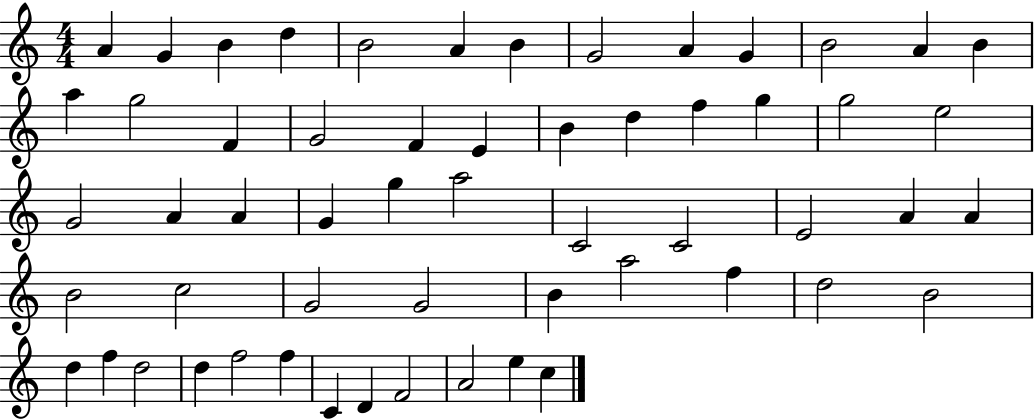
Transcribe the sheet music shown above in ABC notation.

X:1
T:
M:4/4
L:1/8
K:C
A2 G2 B2 d2 | B4 A2 B2 | G4 A2 G2 | B4 A2 B2 |
a2 g4 F2 | G4 F2 E2 | B2 d2 f2 g2 | g4 e4 |
G4 A2 A2 | G2 g2 a4 | C4 C4 | E4 A2 A2 |
B4 c4 | G4 G4 | B2 a4 f2 | d4 B4 |
d2 f2 d4 | d2 f4 f2 | C2 D2 F4 | A4 e2 c2 |]